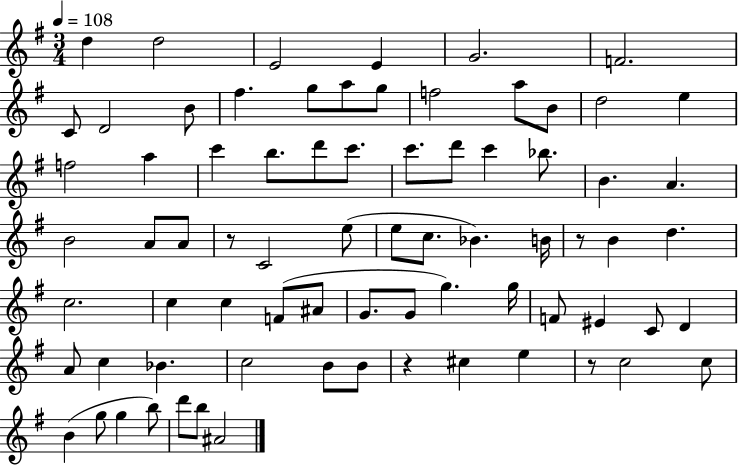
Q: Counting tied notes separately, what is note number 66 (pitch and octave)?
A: G5